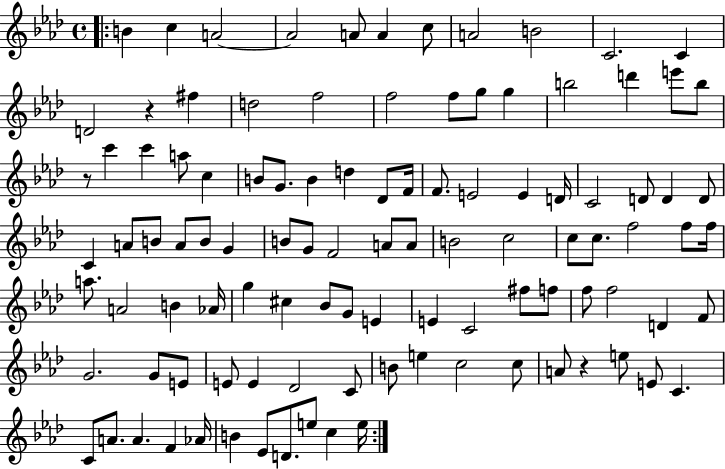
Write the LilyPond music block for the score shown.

{
  \clef treble
  \time 4/4
  \defaultTimeSignature
  \key aes \major
  \repeat volta 2 { \bar ".|:" b'4 c''4 a'2~ | a'2 a'8 a'4 c''8 | a'2 b'2 | c'2. c'4 | \break d'2 r4 fis''4 | d''2 f''2 | f''2 f''8 g''8 g''4 | b''2 d'''4 e'''8 b''8 | \break r8 c'''4 c'''4 a''8 c''4 | b'8 g'8. b'4 d''4 des'8 f'16 | f'8. e'2 e'4 d'16 | c'2 d'8 d'4 d'8 | \break c'4 a'8 b'8 a'8 b'8 g'4 | b'8 g'8 f'2 a'8 a'8 | b'2 c''2 | c''8 c''8. f''2 f''8 f''16 | \break a''8. a'2 b'4 aes'16 | g''4 cis''4 bes'8 g'8 e'4 | e'4 c'2 fis''8 f''8 | f''8 f''2 d'4 f'8 | \break g'2. g'8 e'8 | e'8 e'4 des'2 c'8 | b'8 e''4 c''2 c''8 | a'8 r4 e''8 e'8 c'4. | \break c'8 a'8. a'4. f'4 aes'16 | b'4 ees'8 d'8. e''8 c''4 e''16 | }
}